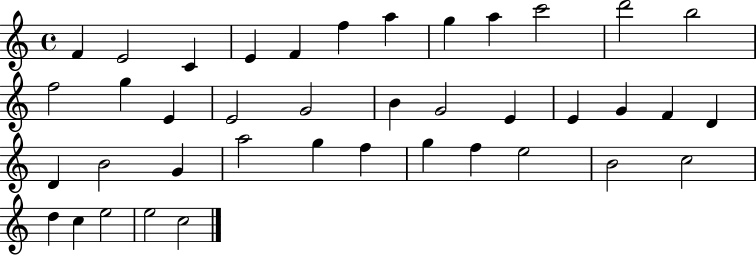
F4/q E4/h C4/q E4/q F4/q F5/q A5/q G5/q A5/q C6/h D6/h B5/h F5/h G5/q E4/q E4/h G4/h B4/q G4/h E4/q E4/q G4/q F4/q D4/q D4/q B4/h G4/q A5/h G5/q F5/q G5/q F5/q E5/h B4/h C5/h D5/q C5/q E5/h E5/h C5/h